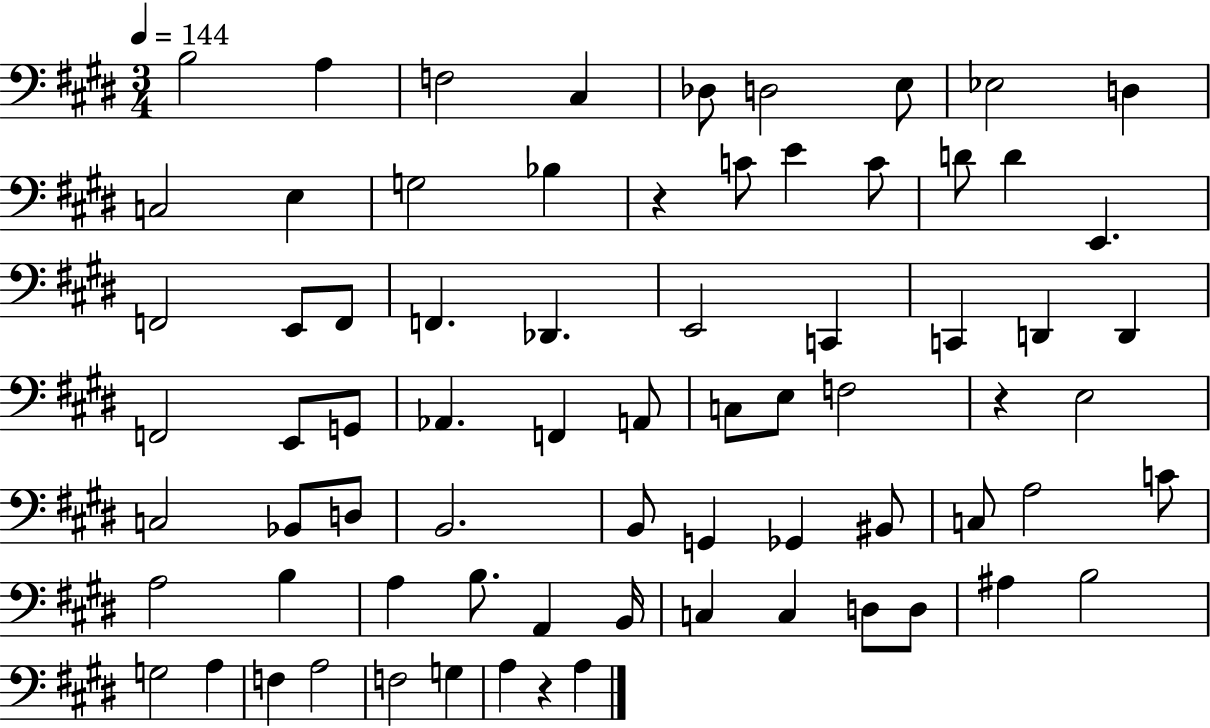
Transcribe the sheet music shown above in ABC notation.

X:1
T:
M:3/4
L:1/8
Q:1/4=144
K:E clef=bass
B,4 A,2 | =F,4 C,2 | _D, =D,4 E, | _E,4 =D,2 |
=C,4 E,2 | =G,4 _B,2 | z2 =C E2 =C | =D =D2 E,,3 |
=F,,4 E,, =F,, | =F,,3 _D,,3 | E,,4 =C,,2 | =C,,2 =D,,2 =D,,2 |
=F,,4 E,, =G,, | _A,,3 =F,,2 =A,, | =C, E, =F,4 | z2 E,4 |
=C,4 _B,, =D, | B,,6 | B,, =G,,2 _G,,2 ^B,, | =C, A,4 =C |
A,4 B,2 | A,2 B,3/2 A,,2 B,,/2 | =C,2 =C,2 =D, =D, | ^A,2 B,4 |
=G,4 A,2 | =F,2 A,4 | =F,4 =G,2 | A,2 z2 A,2 |]